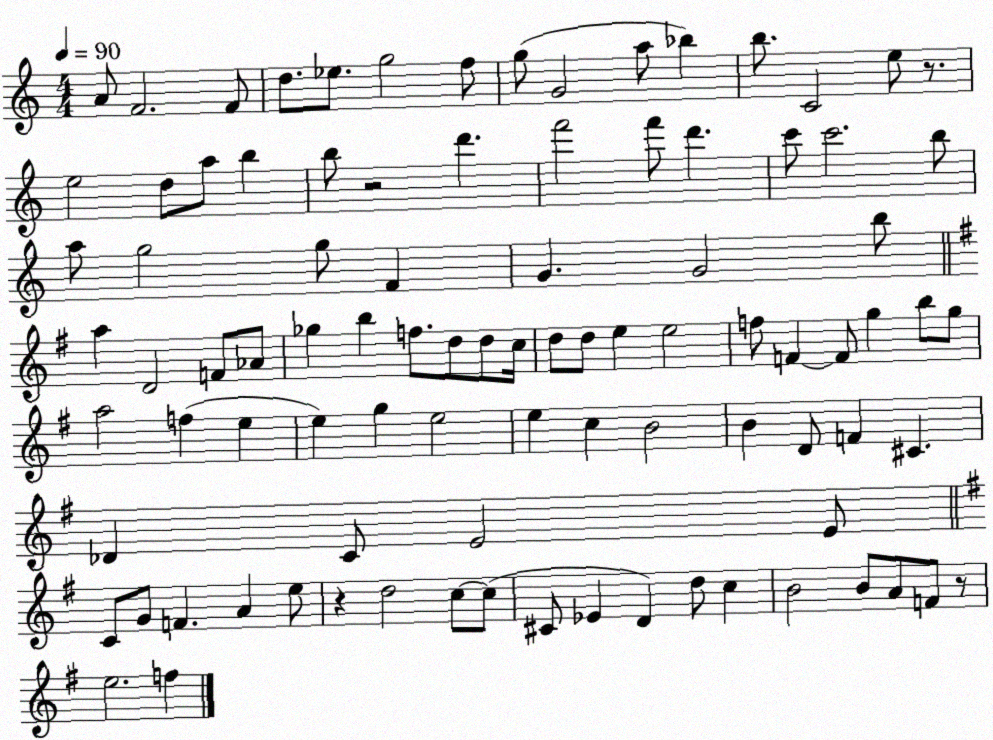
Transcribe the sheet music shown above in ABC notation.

X:1
T:
M:4/4
L:1/8
Q:1/4=90
K:C
A F6 F | d3/2 _e3/2 g4 f | (g G4 a _b2) | b3/2 C4 e z3/2 |
e4 d a b2 | b z4 d'3 | f'4 f' d'3 | c' c'6 b |
a g4 g F2 | G3 G4 b ||
K:G
a2 D4 =F _A | _g2 b2 =f3/2 d d c/2 | d d e2 e4 | =f =F2- =F g2 b g |
a4 (=f2 e2 | e2) g2 e4 | e2 c2 B4 | B2 D =F2 ^C3 |
_D2 C E4 E ||
K:G
C G =F3 A2 e | z2 d4 c- (c | ^C _E2 D2) d =c2 | B4 B A =F z |
e6 =f2 |]